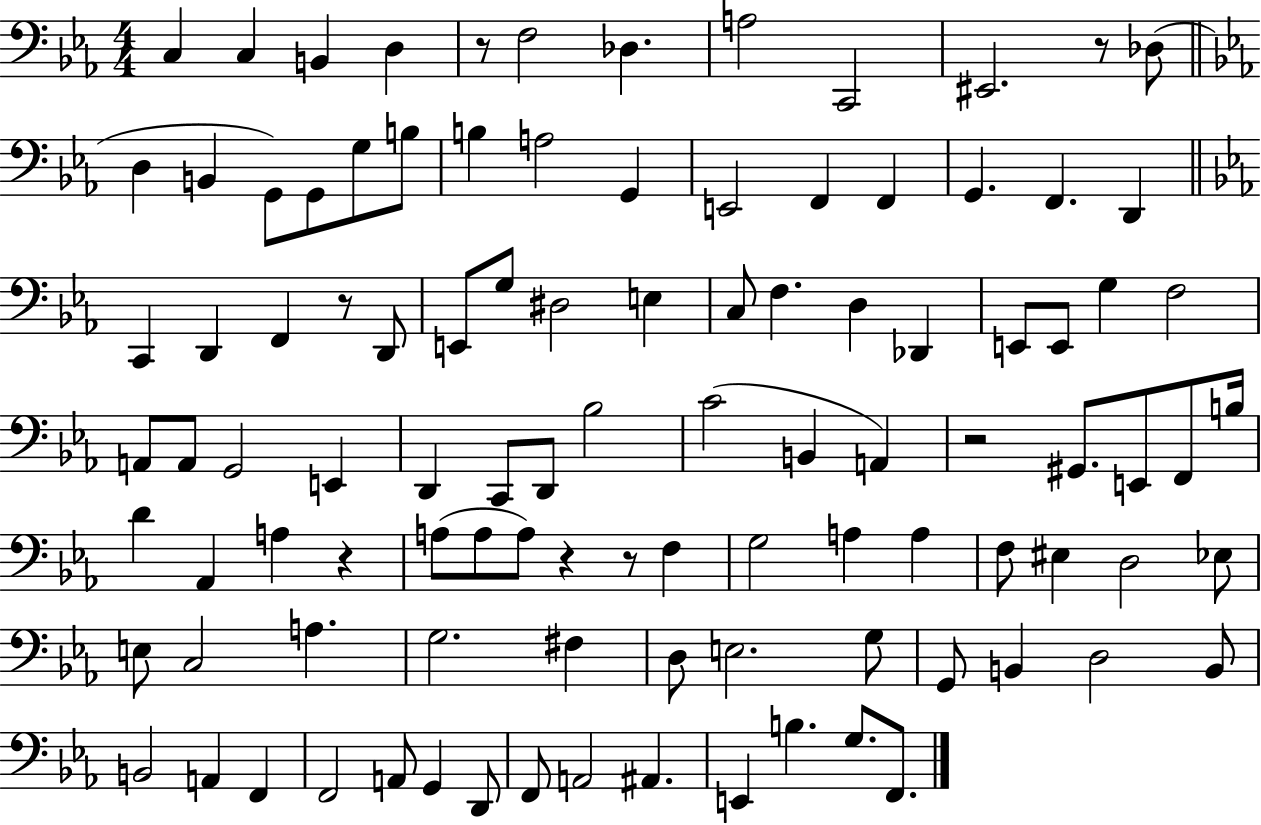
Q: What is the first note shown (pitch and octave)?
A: C3